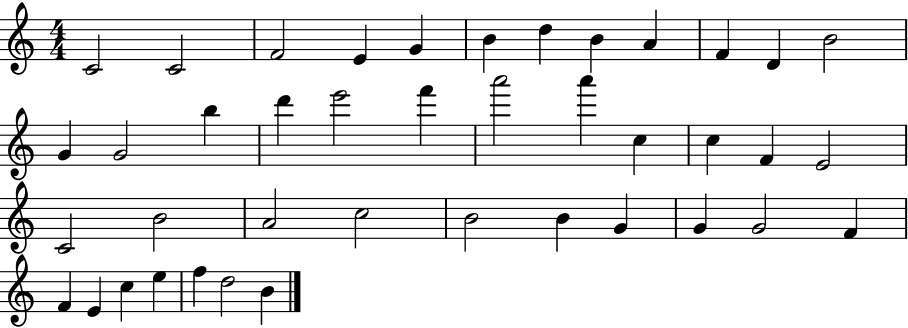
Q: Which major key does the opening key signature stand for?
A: C major